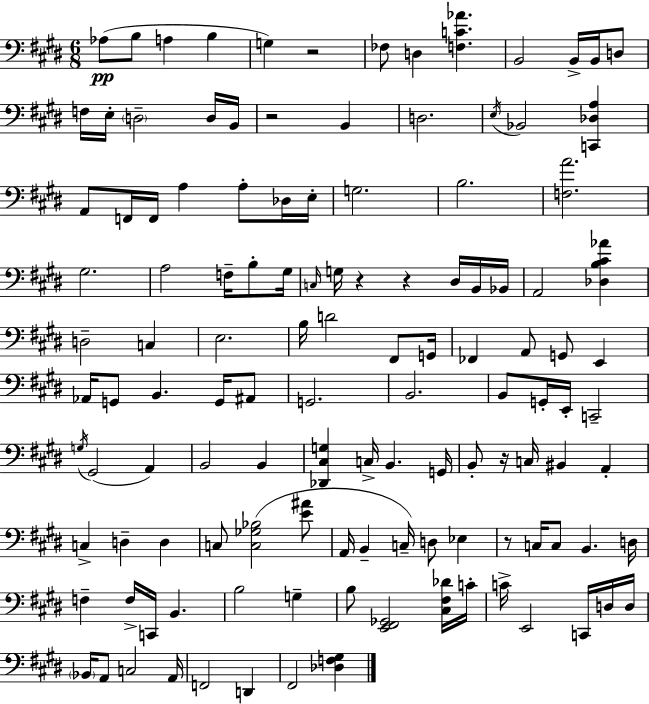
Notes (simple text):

Ab3/e B3/e A3/q B3/q G3/q R/h Fb3/e D3/q [F3,C4,Ab4]/q. B2/h B2/s B2/s D3/e F3/s E3/s D3/h D3/s B2/s R/h B2/q D3/h. {E3/s} Bb2/h [C2,Db3,A3]/q A2/e F2/s F2/s A3/q A3/e Db3/s E3/s G3/h. B3/h. [F3,A4]/h. G#3/h. A3/h F3/s B3/e G#3/s {C3/s} G3/s R/q R/q D#3/s B2/s Bb2/s A2/h [Db3,B3,C#4,Ab4]/q D3/h C3/q E3/h. B3/s D4/h F#2/e G2/s Fb2/q A2/e G2/e E2/q Ab2/s G2/e B2/q. G2/s A#2/e G2/h. B2/h. B2/e G2/s E2/s C2/h {G3/s} G#2/h A2/q B2/h B2/q [Db2,C#3,G3]/q C3/s B2/q. G2/s B2/e R/s C3/s B#2/q A2/q C3/q D3/q D3/q C3/e [C3,Gb3,Bb3]/h [E4,A#4]/e A2/s B2/q C3/s D3/e Eb3/q R/e C3/s C3/e B2/q. D3/s F3/q F3/s C2/s B2/q. B3/h G3/q B3/e [E2,F#2,Gb2]/h [C#3,F#3,Db4]/s C4/s C4/s E2/h C2/s D3/s D3/s Bb2/s A2/e C3/h A2/s F2/h D2/q F#2/h [Db3,F3,G#3]/q